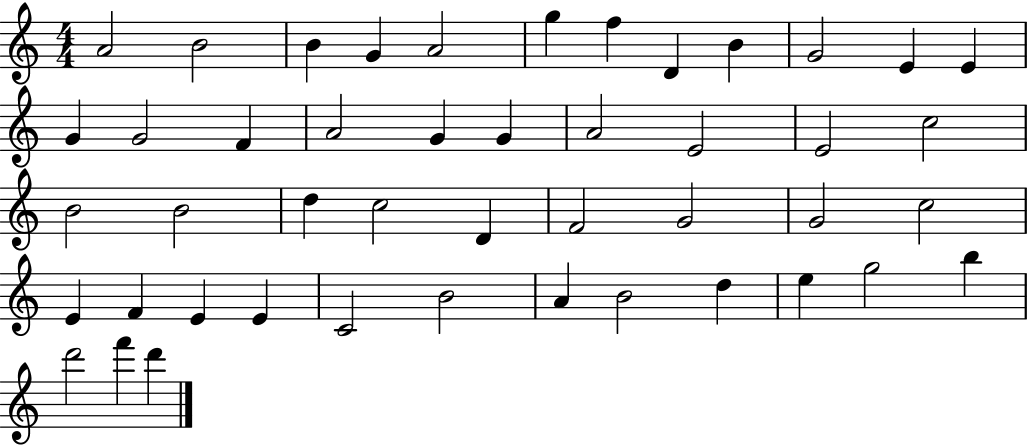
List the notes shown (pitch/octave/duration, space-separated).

A4/h B4/h B4/q G4/q A4/h G5/q F5/q D4/q B4/q G4/h E4/q E4/q G4/q G4/h F4/q A4/h G4/q G4/q A4/h E4/h E4/h C5/h B4/h B4/h D5/q C5/h D4/q F4/h G4/h G4/h C5/h E4/q F4/q E4/q E4/q C4/h B4/h A4/q B4/h D5/q E5/q G5/h B5/q D6/h F6/q D6/q